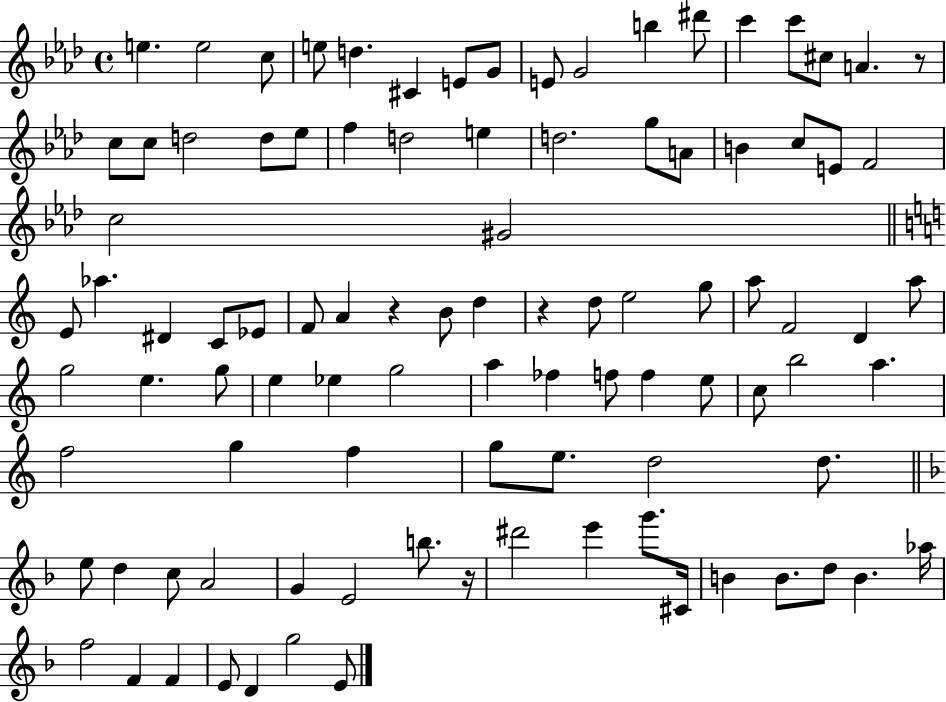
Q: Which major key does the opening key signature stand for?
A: Ab major